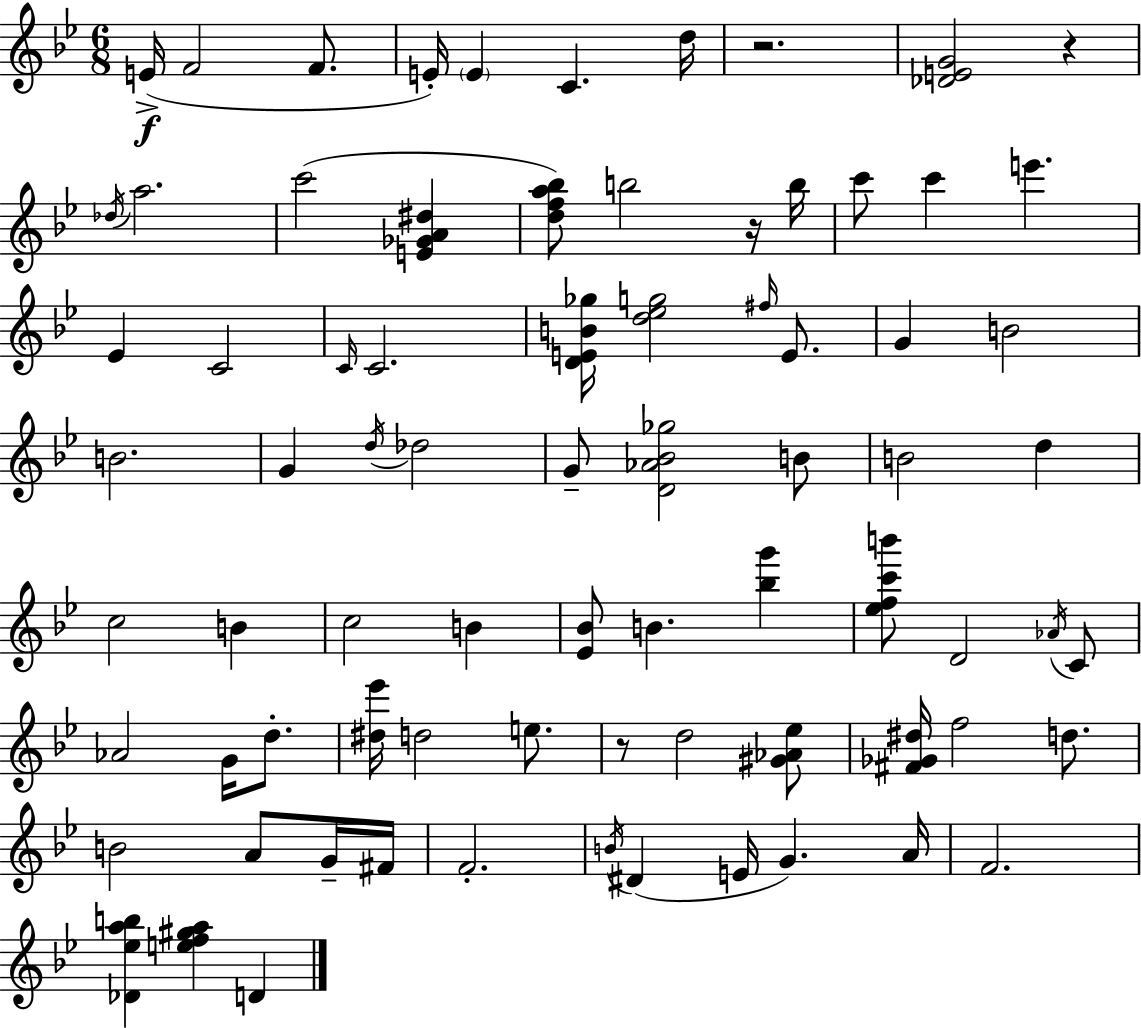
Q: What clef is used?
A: treble